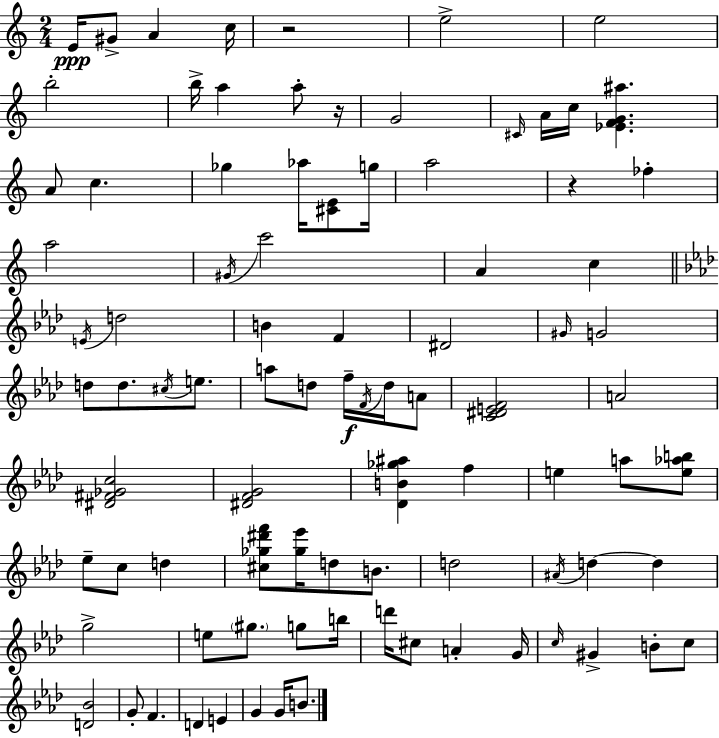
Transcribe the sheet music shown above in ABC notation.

X:1
T:
M:2/4
L:1/8
K:Am
!ppp!E/2 !accent!^G A2 c/2 | z4 | !accent!e4 | e4 |
.b4 | !accent!b/2 a2 .a z/2 | G4 | {^C/2} A/2 =c/2 [_EFG^a]3 |
A c3 | _g2 _a/2 [^CE] =g/2 | a4 | z2 ._f2 |
a4 | {/^G/2} c'4 | A2 c2 ||
K:Ab
{/=E/2} =d4 | =B2 F2 | ^D4 | {^G/2} =G4 |
=d =d3/2 {/^c/2} =e3/2 | =a =d !f!!tenuto!f/2 {/F/2} =d/2 =A | [C^D=EF]4 | =A4 |
[^D^F_Gc]4 | [^DFG]4 | [D=B_g^a]2 f2 | =e2 =a [=e_a=b] |
!tenuto!e c =d2 | [^c_g^d'f'] [_ge']/2 =d =B3/2 | =d4 | {/^A/2} =d2- =d2 |
!accent!g4 | =e ^g3/2 =g =b/2 | =d'/2 ^c .=A2 G/2 | {c/2} !accent!^G2 .=B c |
[=DB]4 | .G F3 | =D2 =E2 | G2 G/2 =B3/2 |]